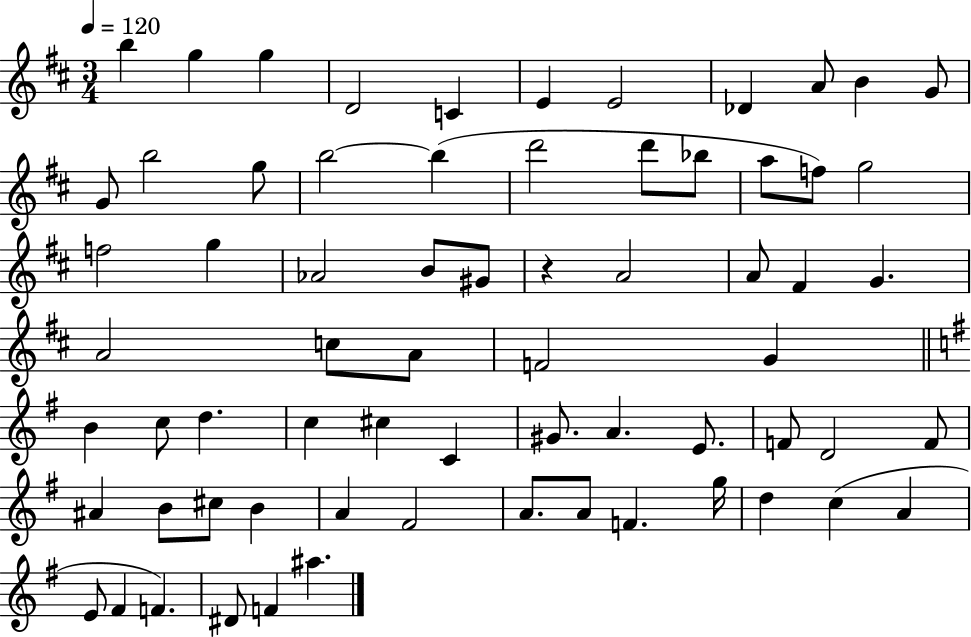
B5/q G5/q G5/q D4/h C4/q E4/q E4/h Db4/q A4/e B4/q G4/e G4/e B5/h G5/e B5/h B5/q D6/h D6/e Bb5/e A5/e F5/e G5/h F5/h G5/q Ab4/h B4/e G#4/e R/q A4/h A4/e F#4/q G4/q. A4/h C5/e A4/e F4/h G4/q B4/q C5/e D5/q. C5/q C#5/q C4/q G#4/e. A4/q. E4/e. F4/e D4/h F4/e A#4/q B4/e C#5/e B4/q A4/q F#4/h A4/e. A4/e F4/q. G5/s D5/q C5/q A4/q E4/e F#4/q F4/q. D#4/e F4/q A#5/q.